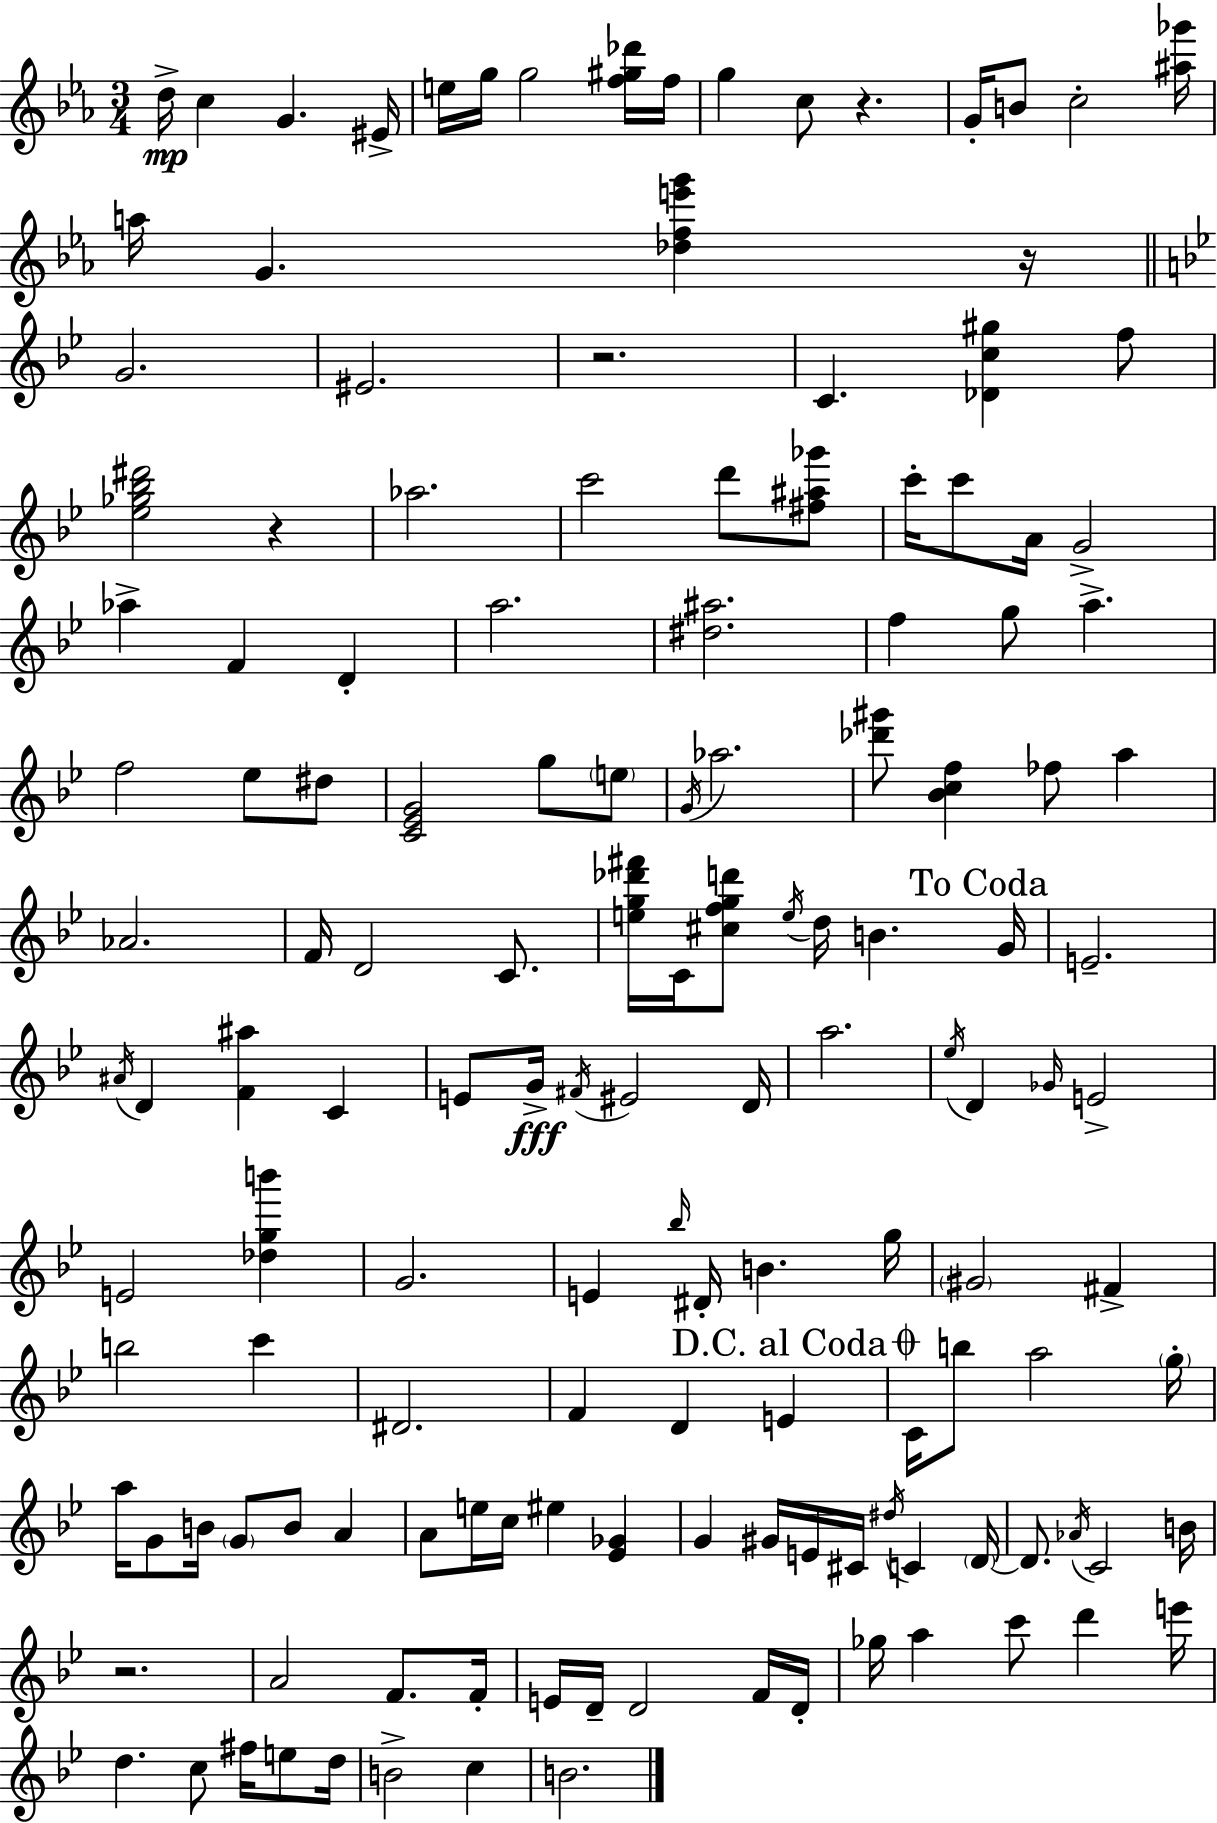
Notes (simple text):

D5/s C5/q G4/q. E#4/s E5/s G5/s G5/h [F5,G#5,Db6]/s F5/s G5/q C5/e R/q. G4/s B4/e C5/h [A#5,Gb6]/s A5/s G4/q. [Db5,F5,E6,G6]/q R/s G4/h. E#4/h. R/h. C4/q. [Db4,C5,G#5]/q F5/e [Eb5,Gb5,Bb5,D#6]/h R/q Ab5/h. C6/h D6/e [F#5,A#5,Gb6]/e C6/s C6/e A4/s G4/h Ab5/q F4/q D4/q A5/h. [D#5,A#5]/h. F5/q G5/e A5/q. F5/h Eb5/e D#5/e [C4,Eb4,G4]/h G5/e E5/e {G4/s} Ab5/h. [Db6,G#6]/e [Bb4,C5,F5]/q Fb5/e A5/q Ab4/h. F4/s D4/h C4/e. [E5,G5,Db6,F#6]/s C4/s [C#5,F5,G5,D6]/e {E5/s} D5/s B4/q. G4/s E4/h. {A#4/s} D4/q [F4,A#5]/q C4/q E4/e G4/s {F#4/s} E#4/h D4/s A5/h. {Eb5/s} D4/q {Gb4/s} E4/h E4/h [Db5,G5,B6]/q G4/h. E4/q {Bb5/s} D#4/s B4/q. G5/s G#4/h F#4/q B5/h C6/q D#4/h. F4/q D4/q E4/q C4/s B5/e A5/h G5/s A5/s G4/e B4/s G4/e B4/e A4/q A4/e E5/s C5/s E#5/q [Eb4,Gb4]/q G4/q G#4/s E4/s C#4/s {D#5/s} C4/q D4/s D4/e. {Ab4/s} C4/h B4/s R/h. A4/h F4/e. F4/s E4/s D4/s D4/h F4/s D4/s Gb5/s A5/q C6/e D6/q E6/s D5/q. C5/e F#5/s E5/e D5/s B4/h C5/q B4/h.